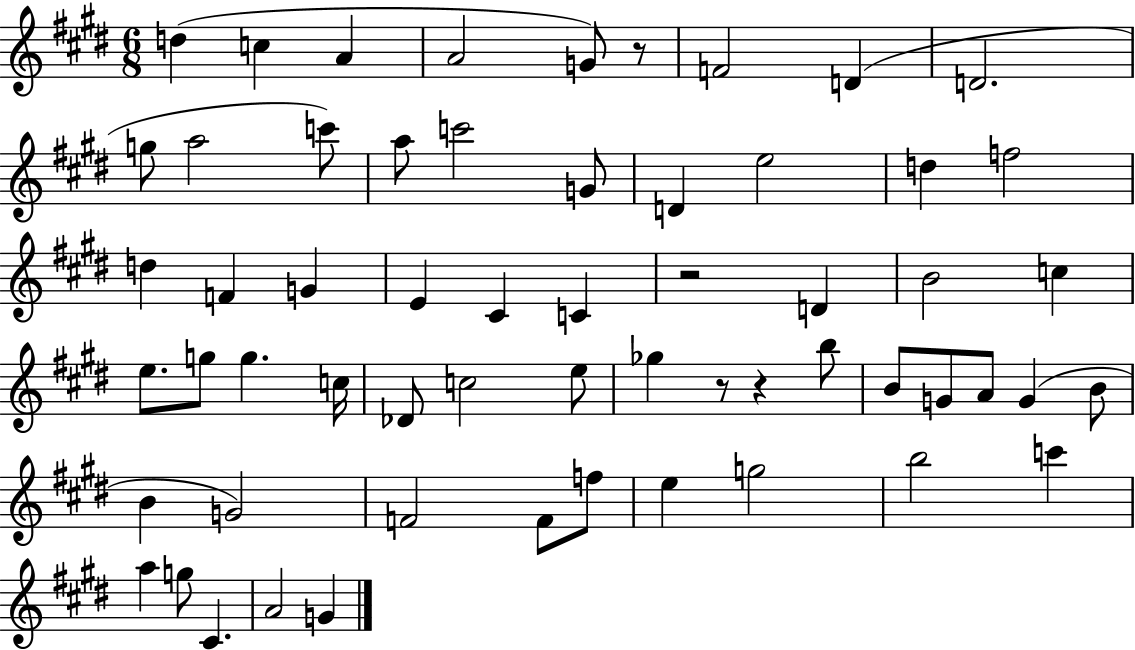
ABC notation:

X:1
T:
M:6/8
L:1/8
K:E
(=d2 =c2 A2 | A4 =G) z | =F4 (=D2 | =D6 |
=g a4 =c') | a =c'4 =G | =D2 e4 | =d2 =f4 |
=d2 =F2 =G2 | E2 C2 =C2 | z4 =D2 | B4 =c2 |
e3/2 =g =g3 =c/2 | _D =c4 e | _g2 z z2 b | B =G A (=G2 B |
B2 =G4) | =F4 =F =f | e2 =g4 | b4 =c'2 |
a2 =g C3 | A4 =G2 |]